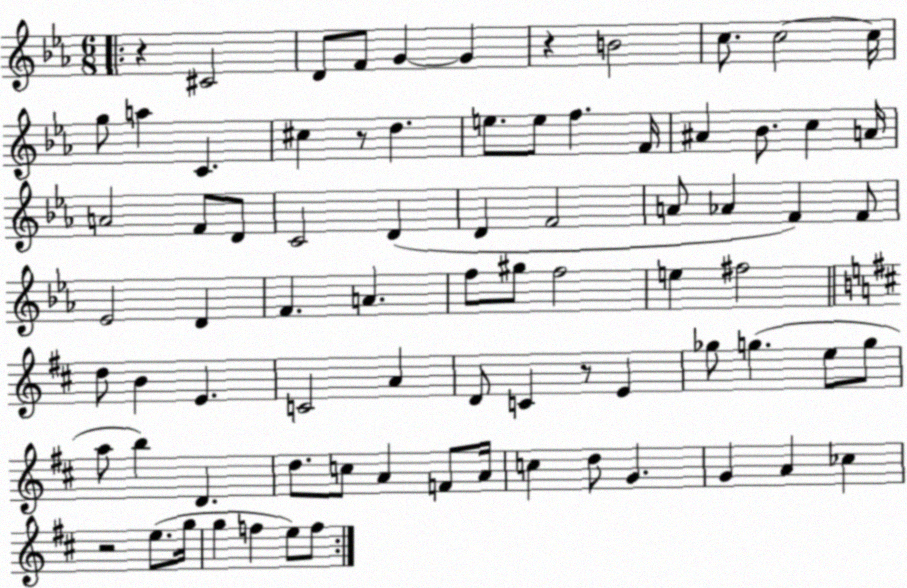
X:1
T:
M:6/8
L:1/8
K:Eb
|: z2 ^C4 | D F G2- G2 | z2 =B4 | c3/2 c4- c/2 |
g =a2 C3 | ^c2 z d3 | =e3/2 =e f3 F/2 | ^A2 B3/2 c2 =A/2 |
=A4 F D | C4 (D2 | D2 F4 | =A _A2 F2) F |
E4 D2 | F3 =A3 | f ^g f4 | =e2 ^f4 ||
K:D
d B2 E3 | =C4 A2 | D =C2 z E2 | _g (=g3 e =g |
a b2) D3 | d3/2 =c A2 =F A/2 | =c2 d G3 | G2 A2 _c2 |
z4 (e3/2 g/2 | g2 =f2 e) =f :|